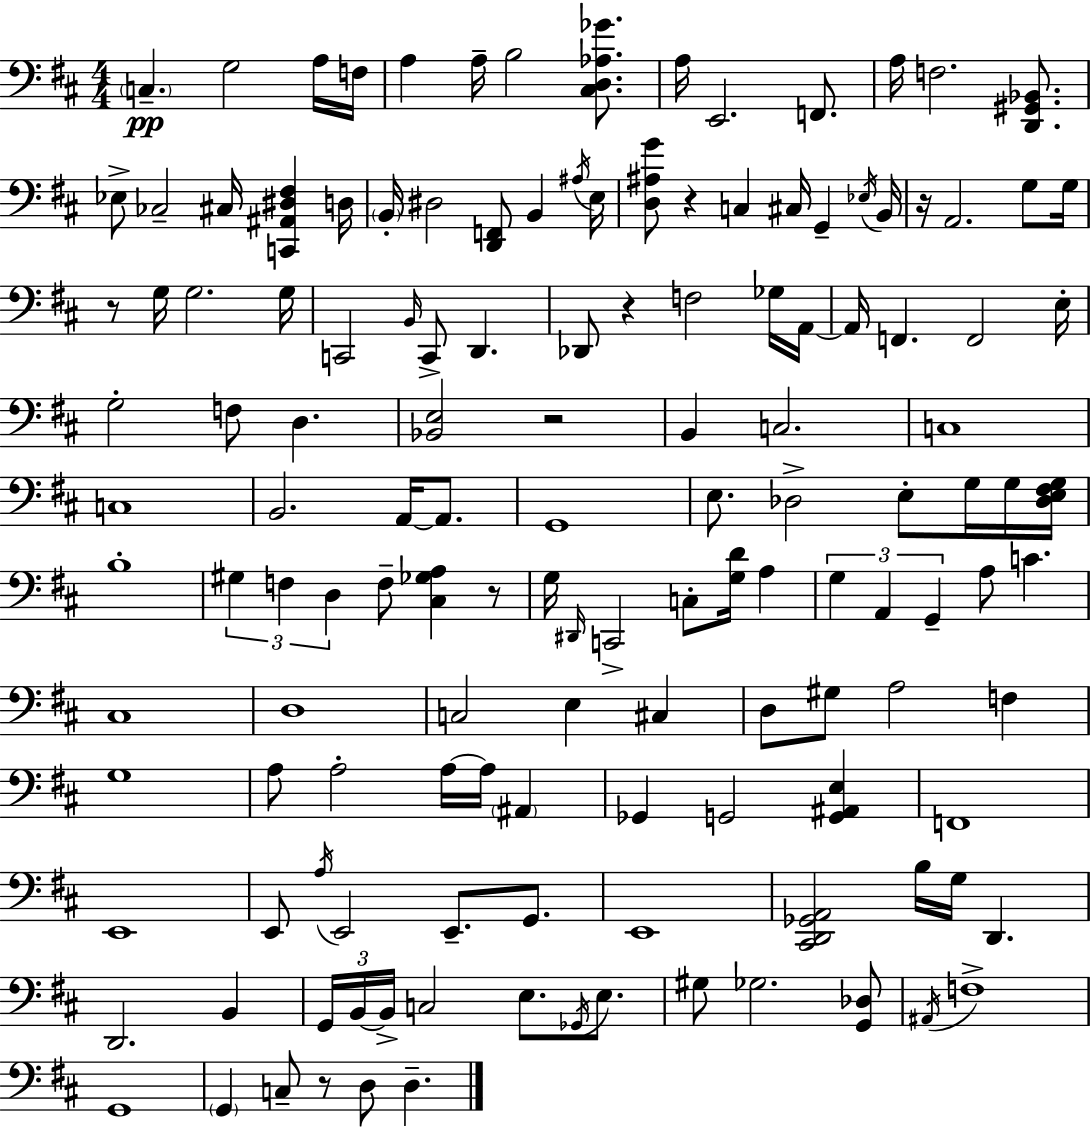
C3/q. G3/h A3/s F3/s A3/q A3/s B3/h [C#3,D3,Ab3,Gb4]/e. A3/s E2/h. F2/e. A3/s F3/h. [D2,G#2,Bb2]/e. Eb3/e Cb3/h C#3/s [C2,A#2,D#3,F#3]/q D3/s B2/s D#3/h [D2,F2]/e B2/q {A#3/s} E3/s [D3,A#3,G4]/e R/q C3/q C#3/s G2/q {Eb3/s} B2/s R/s A2/h. G3/e G3/s R/e G3/s G3/h. G3/s C2/h {B2/s} C2/e D2/q. Db2/e R/q F3/h Gb3/s A2/s A2/s F2/q. F2/h E3/s G3/h F3/e D3/q. [Bb2,E3]/h R/h B2/q C3/h. C3/w C3/w B2/h. A2/s A2/e. G2/w E3/e. Db3/h E3/e G3/s G3/s [Db3,E3,F#3,G3]/s B3/w 3(G#3/q F3/q D3/q) F3/e [C#3,Gb3,A3]/q R/e G3/s {D#2/s} C2/h C3/e [G3,D4]/s A3/q 3(G3/q A2/q G2/q) A3/e C4/q. C#3/w D3/w C3/h E3/q C#3/q D3/e G#3/e A3/h F3/q G3/w A3/e A3/h A3/s A3/s A#2/q Gb2/q G2/h [G2,A#2,E3]/q F2/w E2/w E2/e {A3/s} E2/h E2/e. G2/e. E2/w [C#2,D2,Gb2,A2]/h B3/s G3/s D2/q. D2/h. B2/q 3(G2/s B2/s B2/s) C3/h E3/e. {Gb2/s} E3/e. G#3/e Gb3/h. [G2,Db3]/e {A#2/s} F3/w G2/w G2/q C3/e R/e D3/e D3/q.